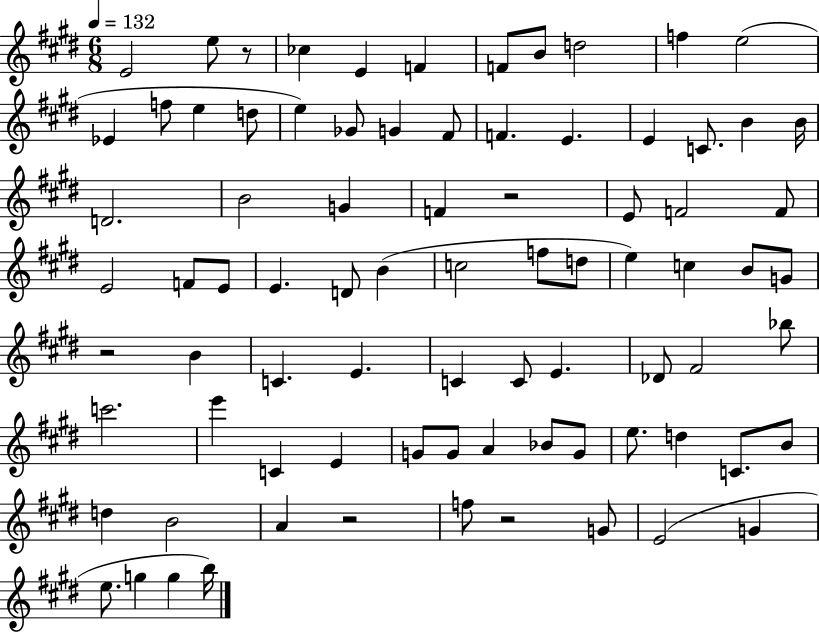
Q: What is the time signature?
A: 6/8